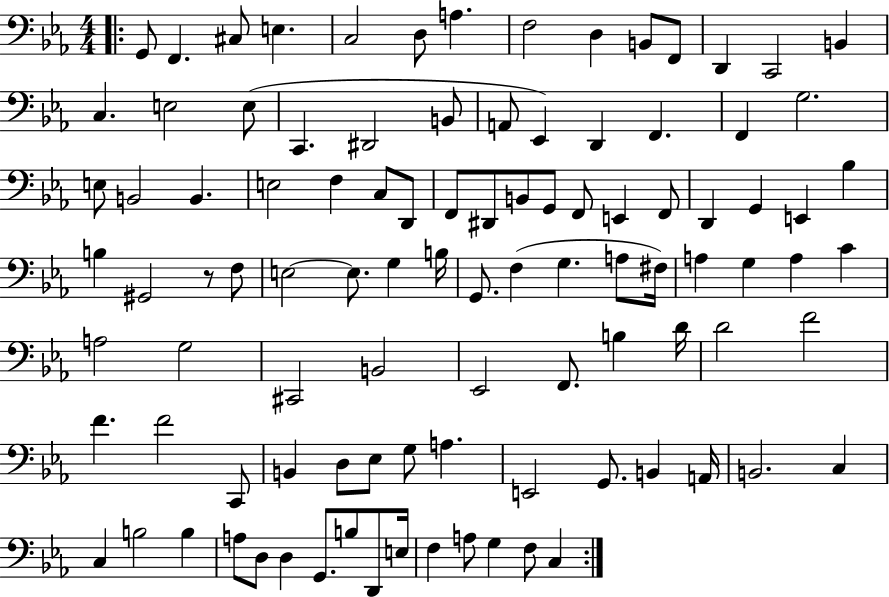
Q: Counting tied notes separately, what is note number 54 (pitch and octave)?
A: G3